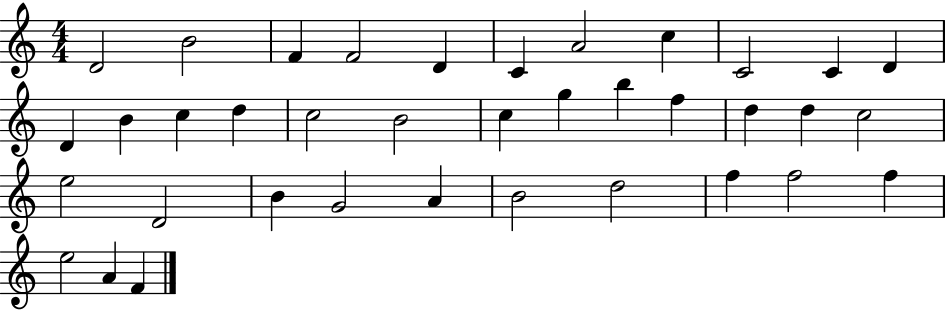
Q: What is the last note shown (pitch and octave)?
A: F4